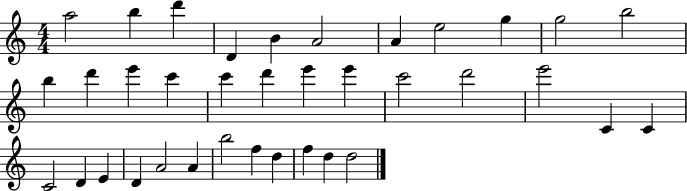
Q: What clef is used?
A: treble